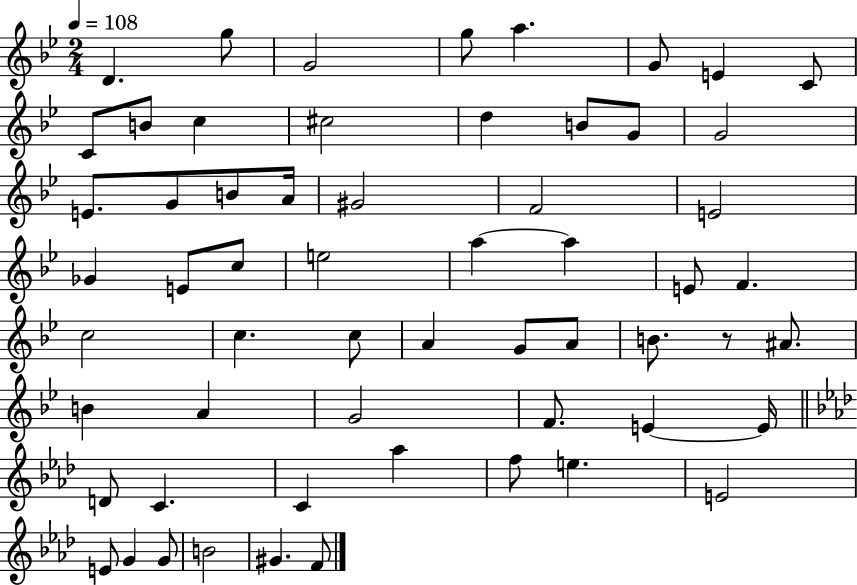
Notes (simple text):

D4/q. G5/e G4/h G5/e A5/q. G4/e E4/q C4/e C4/e B4/e C5/q C#5/h D5/q B4/e G4/e G4/h E4/e. G4/e B4/e A4/s G#4/h F4/h E4/h Gb4/q E4/e C5/e E5/h A5/q A5/q E4/e F4/q. C5/h C5/q. C5/e A4/q G4/e A4/e B4/e. R/e A#4/e. B4/q A4/q G4/h F4/e. E4/q E4/s D4/e C4/q. C4/q Ab5/q F5/e E5/q. E4/h E4/e G4/q G4/e B4/h G#4/q. F4/e